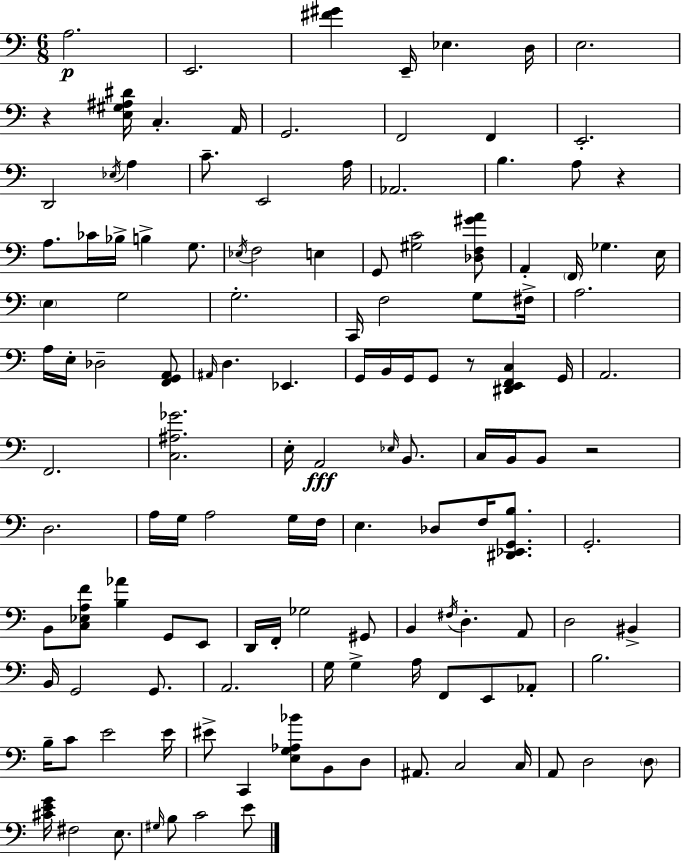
A3/h. E2/h. [F#4,G#4]/q E2/s Eb3/q. D3/s E3/h. R/q [E3,G#3,A#3,D#4]/s C3/q. A2/s G2/h. F2/h F2/q E2/h. D2/h {Eb3/s} A3/q C4/e. E2/h A3/s Ab2/h. B3/q. A3/e R/q A3/e. Cb4/s Bb3/s B3/q G3/e. {Eb3/s} F3/h E3/q G2/e [G#3,C4]/h [Db3,F3,G#4,A4]/e A2/q F2/s Gb3/q. E3/s E3/q G3/h G3/h. C2/s F3/h G3/e F#3/s A3/h. A3/s E3/s Db3/h [F2,G2,A2]/e {A#2/s} D3/q. Eb2/q. G2/s B2/s G2/s G2/e R/e [D#2,E2,F2,C3]/q G2/s A2/h. F2/h. [C3,A#3,Gb4]/h. E3/s A2/h {Eb3/s} B2/e. C3/s B2/s B2/e R/h D3/h. A3/s G3/s A3/h G3/s F3/s E3/q. Db3/e F3/s [D#2,Eb2,G2,B3]/e. G2/h. B2/e [C3,Eb3,A3,F4]/e [B3,Ab4]/q G2/e E2/e D2/s F2/s Gb3/h G#2/e B2/q {F#3/s} D3/q. A2/e D3/h B#2/q B2/s G2/h G2/e. A2/h. G3/s G3/q A3/s F2/e E2/e Ab2/e B3/h. B3/s C4/e E4/h E4/s E#4/e C2/q [E3,G3,Ab3,Bb4]/e B2/e D3/e A#2/e. C3/h C3/s A2/e D3/h D3/e [C#4,E4,G4]/s F#3/h E3/e. {G#3/s} B3/e C4/h E4/e